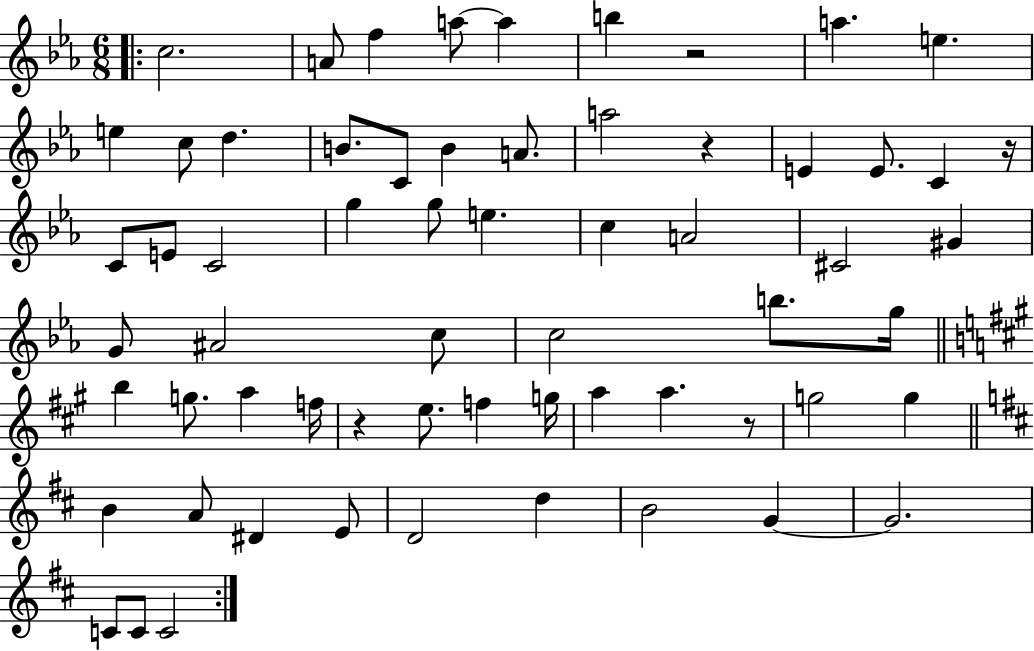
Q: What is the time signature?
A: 6/8